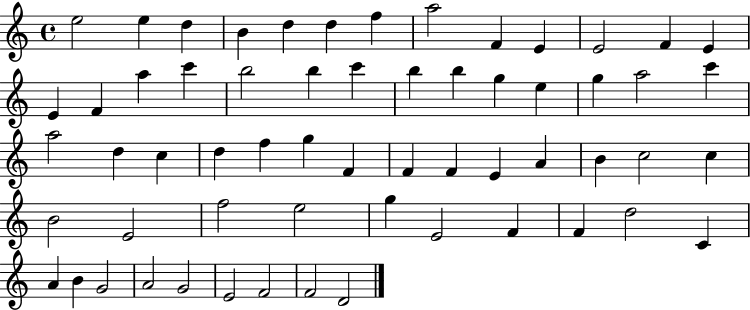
E5/h E5/q D5/q B4/q D5/q D5/q F5/q A5/h F4/q E4/q E4/h F4/q E4/q E4/q F4/q A5/q C6/q B5/h B5/q C6/q B5/q B5/q G5/q E5/q G5/q A5/h C6/q A5/h D5/q C5/q D5/q F5/q G5/q F4/q F4/q F4/q E4/q A4/q B4/q C5/h C5/q B4/h E4/h F5/h E5/h G5/q E4/h F4/q F4/q D5/h C4/q A4/q B4/q G4/h A4/h G4/h E4/h F4/h F4/h D4/h